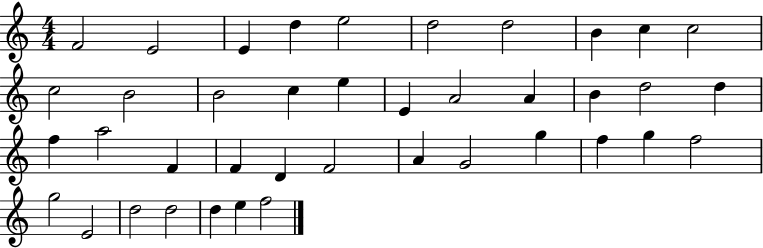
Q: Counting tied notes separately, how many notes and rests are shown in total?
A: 40